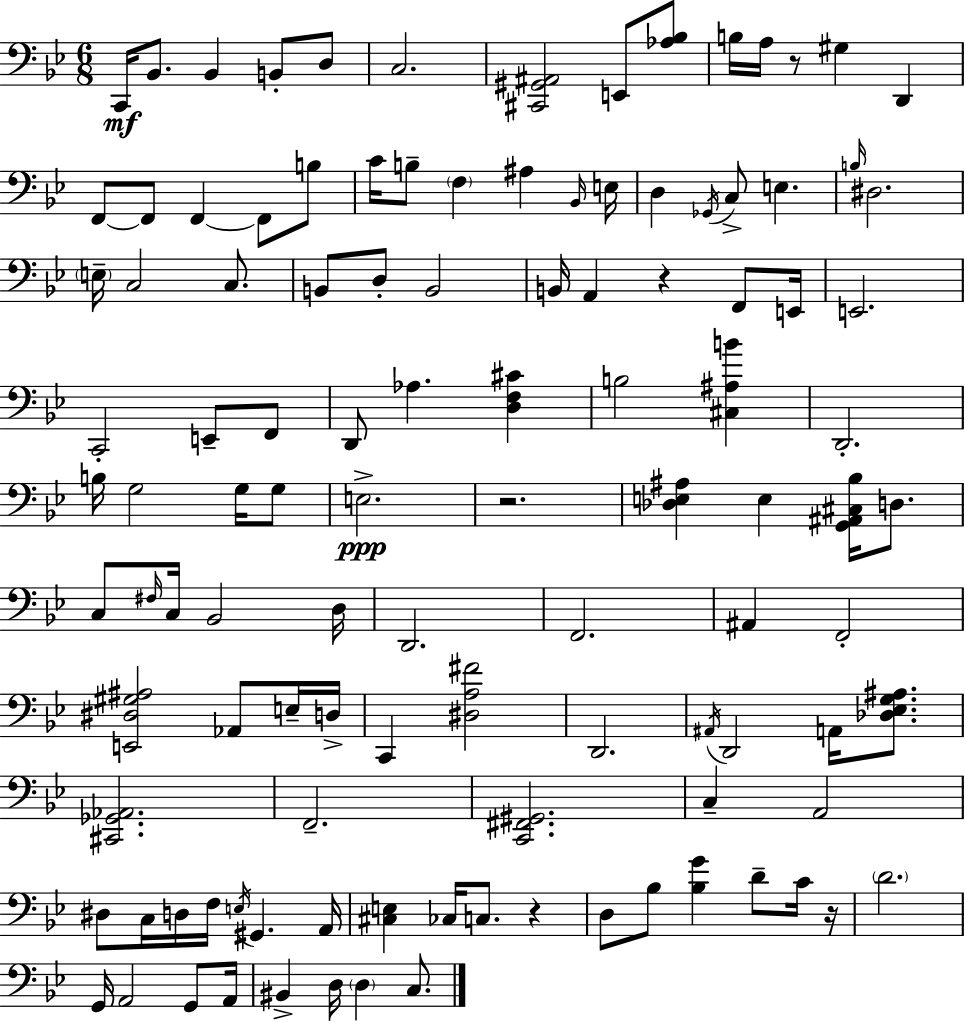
C2/s Bb2/e. Bb2/q B2/e D3/e C3/h. [C#2,G#2,A#2]/h E2/e [Ab3,Bb3]/e B3/s A3/s R/e G#3/q D2/q F2/e F2/e F2/q F2/e B3/e C4/s B3/e F3/q A#3/q {Bb2/s} E3/s D3/q {Gb2/s} C3/e E3/q. {B3/s} D#3/h. E3/s C3/h C3/e. B2/e D3/e B2/h B2/s A2/q R/q F2/e E2/s E2/h. C2/h E2/e F2/e D2/e Ab3/q. [D3,F3,C#4]/q B3/h [C#3,A#3,B4]/q D2/h. B3/s G3/h G3/s G3/e E3/h. R/h. [Db3,E3,A#3]/q E3/q [G2,A#2,C#3,Bb3]/s D3/e. C3/e {F#3/s} C3/s Bb2/h D3/s D2/h. F2/h. A#2/q F2/h [E2,D#3,G#3,A#3]/h Ab2/e E3/s D3/s C2/q [D#3,A3,F#4]/h D2/h. {A#2/s} D2/h A2/s [Db3,Eb3,G3,A#3]/e. [C#2,Gb2,Ab2]/h. F2/h. [C2,F#2,G#2]/h. C3/q A2/h D#3/e C3/s D3/s F3/s {E3/s} G#2/q. A2/s [C#3,E3]/q Cb3/s C3/e. R/q D3/e Bb3/e [Bb3,G4]/q D4/e C4/s R/s D4/h. G2/s A2/h G2/e A2/s B#2/q D3/s D3/q C3/e.